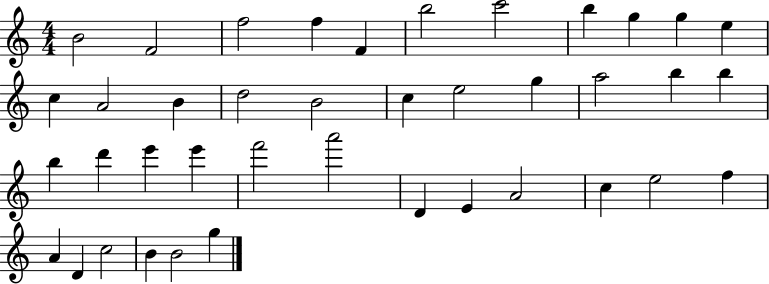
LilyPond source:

{
  \clef treble
  \numericTimeSignature
  \time 4/4
  \key c \major
  b'2 f'2 | f''2 f''4 f'4 | b''2 c'''2 | b''4 g''4 g''4 e''4 | \break c''4 a'2 b'4 | d''2 b'2 | c''4 e''2 g''4 | a''2 b''4 b''4 | \break b''4 d'''4 e'''4 e'''4 | f'''2 a'''2 | d'4 e'4 a'2 | c''4 e''2 f''4 | \break a'4 d'4 c''2 | b'4 b'2 g''4 | \bar "|."
}